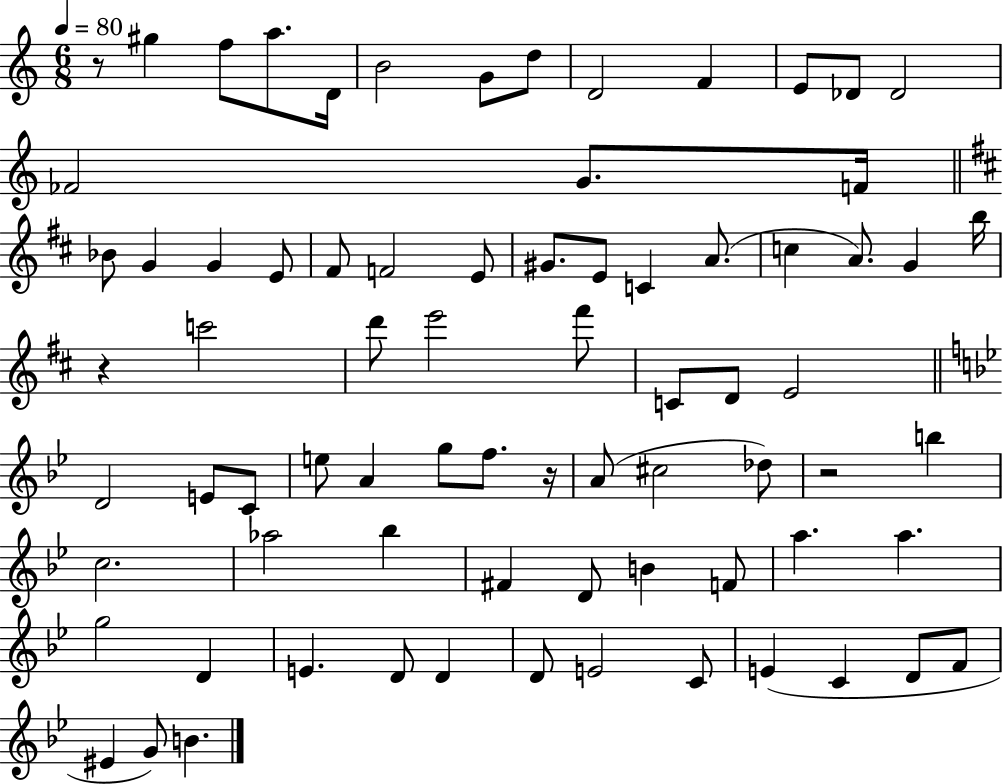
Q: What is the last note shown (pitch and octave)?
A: B4